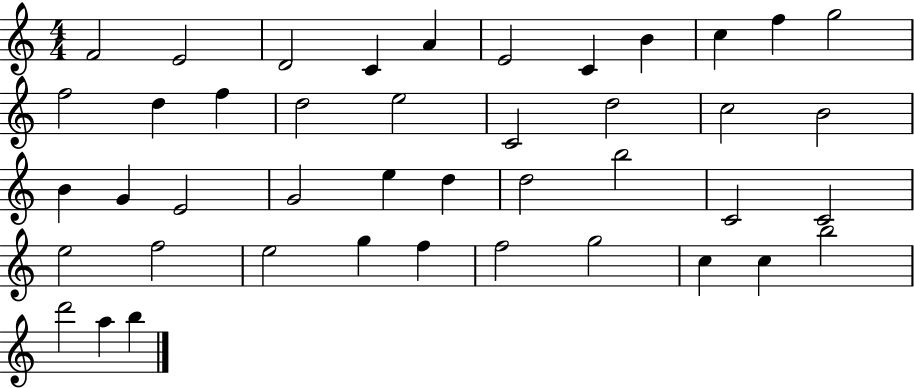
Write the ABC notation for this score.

X:1
T:
M:4/4
L:1/8
K:C
F4 E4 | D4 C2 A2 | E4 C2 B2 | c2 f2 g4 |
f4 d2 f2 | d4 e4 | C4 d4 | c4 B4 |
B2 G2 E4 | G4 e2 d2 | d4 b4 | C4 C4 |
e4 f4 | e4 g2 f2 | f4 g4 | c2 c2 b4 |
d'4 a2 b2 |]